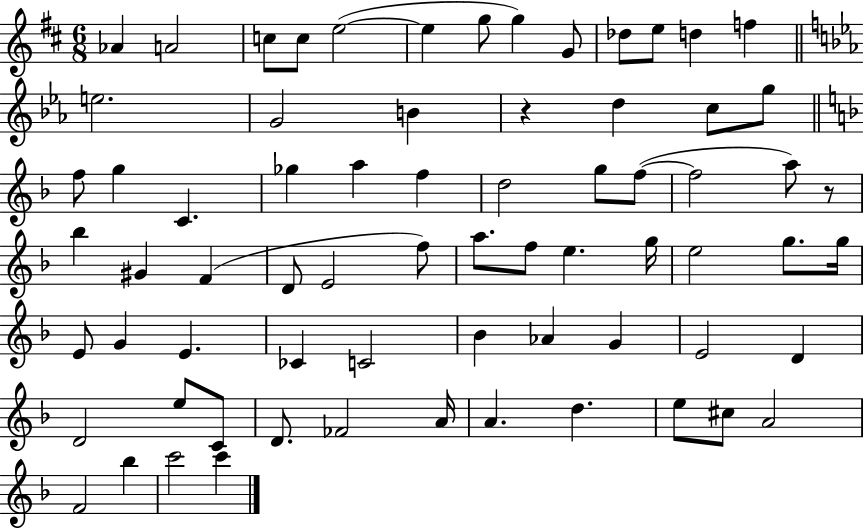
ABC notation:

X:1
T:
M:6/8
L:1/8
K:D
_A2 =A4 | =c =c (e4- | e2 g g2) G | _d e =d2 =f2 ||
K:Cm
=e6 | G4 =B2 | z2 d2 c g ||
K:Dm
f g2 C3 | _g2 a2 f2 | d4 g (f- | f4 a) z |
b2 ^G2 (F2 | D E4 f) | a3/2 f e3 g/2 | e4 g3/2 g/2 |
E G2 E3 | _C2 =C4 | B2 _A2 G2 | E4 D2 |
D4 e C | D3/2 _F4 A/2 | A3 d3 | e ^c A4 |
F4 b2 | c'4 c'2 |]